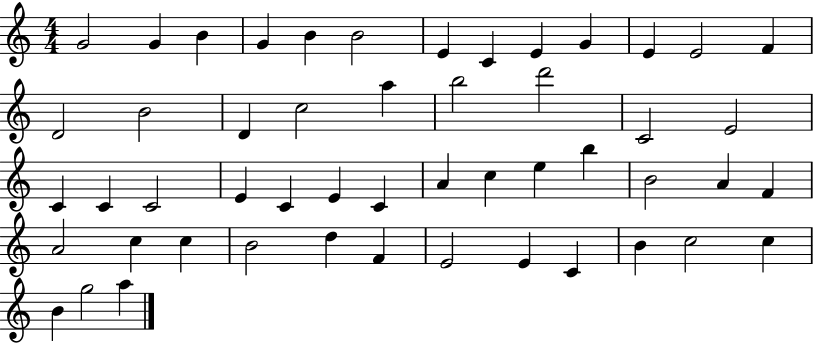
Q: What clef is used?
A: treble